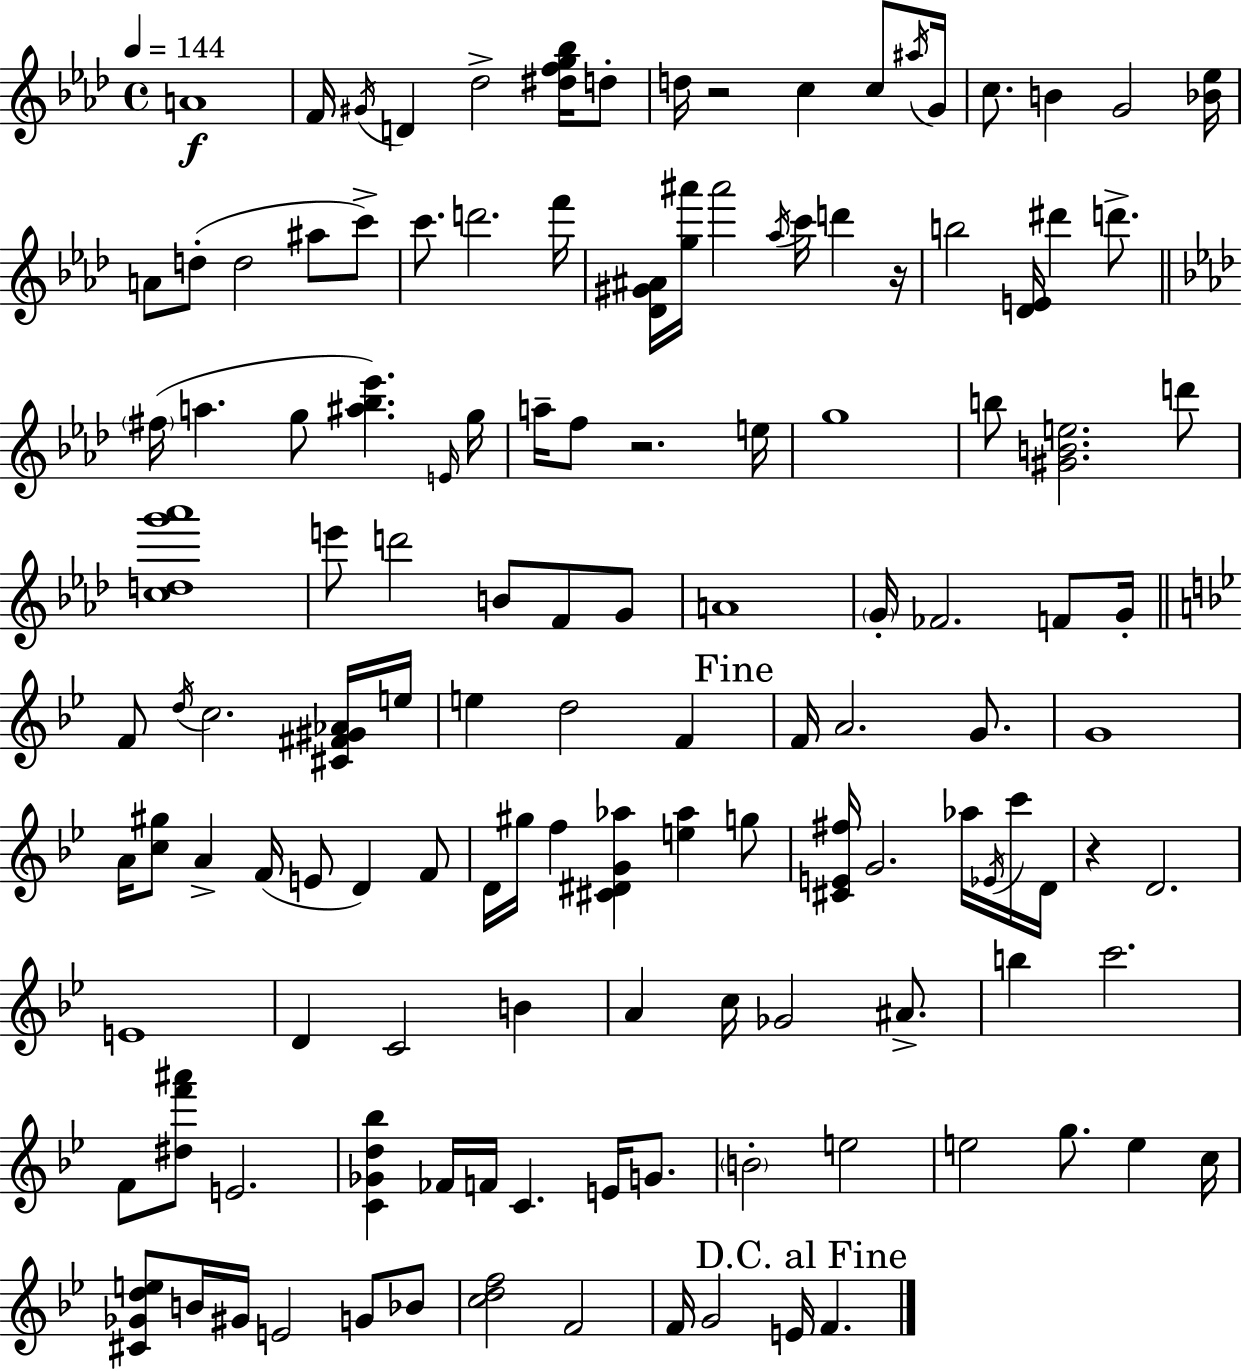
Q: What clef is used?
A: treble